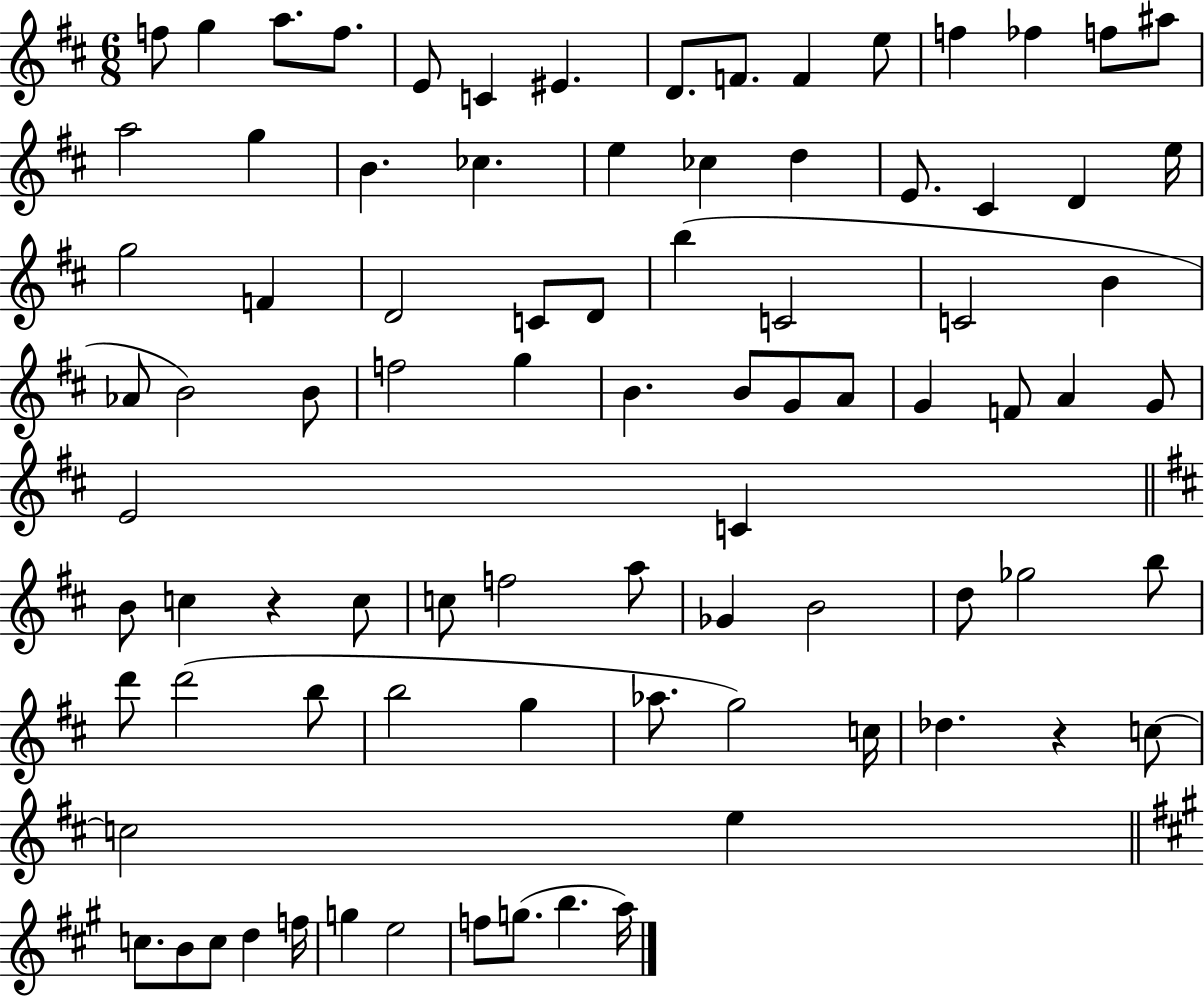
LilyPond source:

{
  \clef treble
  \numericTimeSignature
  \time 6/8
  \key d \major
  f''8 g''4 a''8. f''8. | e'8 c'4 eis'4. | d'8. f'8. f'4 e''8 | f''4 fes''4 f''8 ais''8 | \break a''2 g''4 | b'4. ces''4. | e''4 ces''4 d''4 | e'8. cis'4 d'4 e''16 | \break g''2 f'4 | d'2 c'8 d'8 | b''4( c'2 | c'2 b'4 | \break aes'8 b'2) b'8 | f''2 g''4 | b'4. b'8 g'8 a'8 | g'4 f'8 a'4 g'8 | \break e'2 c'4 | \bar "||" \break \key d \major b'8 c''4 r4 c''8 | c''8 f''2 a''8 | ges'4 b'2 | d''8 ges''2 b''8 | \break d'''8 d'''2( b''8 | b''2 g''4 | aes''8. g''2) c''16 | des''4. r4 c''8~ | \break c''2 e''4 | \bar "||" \break \key a \major c''8. b'8 c''8 d''4 f''16 | g''4 e''2 | f''8 g''8.( b''4. a''16) | \bar "|."
}